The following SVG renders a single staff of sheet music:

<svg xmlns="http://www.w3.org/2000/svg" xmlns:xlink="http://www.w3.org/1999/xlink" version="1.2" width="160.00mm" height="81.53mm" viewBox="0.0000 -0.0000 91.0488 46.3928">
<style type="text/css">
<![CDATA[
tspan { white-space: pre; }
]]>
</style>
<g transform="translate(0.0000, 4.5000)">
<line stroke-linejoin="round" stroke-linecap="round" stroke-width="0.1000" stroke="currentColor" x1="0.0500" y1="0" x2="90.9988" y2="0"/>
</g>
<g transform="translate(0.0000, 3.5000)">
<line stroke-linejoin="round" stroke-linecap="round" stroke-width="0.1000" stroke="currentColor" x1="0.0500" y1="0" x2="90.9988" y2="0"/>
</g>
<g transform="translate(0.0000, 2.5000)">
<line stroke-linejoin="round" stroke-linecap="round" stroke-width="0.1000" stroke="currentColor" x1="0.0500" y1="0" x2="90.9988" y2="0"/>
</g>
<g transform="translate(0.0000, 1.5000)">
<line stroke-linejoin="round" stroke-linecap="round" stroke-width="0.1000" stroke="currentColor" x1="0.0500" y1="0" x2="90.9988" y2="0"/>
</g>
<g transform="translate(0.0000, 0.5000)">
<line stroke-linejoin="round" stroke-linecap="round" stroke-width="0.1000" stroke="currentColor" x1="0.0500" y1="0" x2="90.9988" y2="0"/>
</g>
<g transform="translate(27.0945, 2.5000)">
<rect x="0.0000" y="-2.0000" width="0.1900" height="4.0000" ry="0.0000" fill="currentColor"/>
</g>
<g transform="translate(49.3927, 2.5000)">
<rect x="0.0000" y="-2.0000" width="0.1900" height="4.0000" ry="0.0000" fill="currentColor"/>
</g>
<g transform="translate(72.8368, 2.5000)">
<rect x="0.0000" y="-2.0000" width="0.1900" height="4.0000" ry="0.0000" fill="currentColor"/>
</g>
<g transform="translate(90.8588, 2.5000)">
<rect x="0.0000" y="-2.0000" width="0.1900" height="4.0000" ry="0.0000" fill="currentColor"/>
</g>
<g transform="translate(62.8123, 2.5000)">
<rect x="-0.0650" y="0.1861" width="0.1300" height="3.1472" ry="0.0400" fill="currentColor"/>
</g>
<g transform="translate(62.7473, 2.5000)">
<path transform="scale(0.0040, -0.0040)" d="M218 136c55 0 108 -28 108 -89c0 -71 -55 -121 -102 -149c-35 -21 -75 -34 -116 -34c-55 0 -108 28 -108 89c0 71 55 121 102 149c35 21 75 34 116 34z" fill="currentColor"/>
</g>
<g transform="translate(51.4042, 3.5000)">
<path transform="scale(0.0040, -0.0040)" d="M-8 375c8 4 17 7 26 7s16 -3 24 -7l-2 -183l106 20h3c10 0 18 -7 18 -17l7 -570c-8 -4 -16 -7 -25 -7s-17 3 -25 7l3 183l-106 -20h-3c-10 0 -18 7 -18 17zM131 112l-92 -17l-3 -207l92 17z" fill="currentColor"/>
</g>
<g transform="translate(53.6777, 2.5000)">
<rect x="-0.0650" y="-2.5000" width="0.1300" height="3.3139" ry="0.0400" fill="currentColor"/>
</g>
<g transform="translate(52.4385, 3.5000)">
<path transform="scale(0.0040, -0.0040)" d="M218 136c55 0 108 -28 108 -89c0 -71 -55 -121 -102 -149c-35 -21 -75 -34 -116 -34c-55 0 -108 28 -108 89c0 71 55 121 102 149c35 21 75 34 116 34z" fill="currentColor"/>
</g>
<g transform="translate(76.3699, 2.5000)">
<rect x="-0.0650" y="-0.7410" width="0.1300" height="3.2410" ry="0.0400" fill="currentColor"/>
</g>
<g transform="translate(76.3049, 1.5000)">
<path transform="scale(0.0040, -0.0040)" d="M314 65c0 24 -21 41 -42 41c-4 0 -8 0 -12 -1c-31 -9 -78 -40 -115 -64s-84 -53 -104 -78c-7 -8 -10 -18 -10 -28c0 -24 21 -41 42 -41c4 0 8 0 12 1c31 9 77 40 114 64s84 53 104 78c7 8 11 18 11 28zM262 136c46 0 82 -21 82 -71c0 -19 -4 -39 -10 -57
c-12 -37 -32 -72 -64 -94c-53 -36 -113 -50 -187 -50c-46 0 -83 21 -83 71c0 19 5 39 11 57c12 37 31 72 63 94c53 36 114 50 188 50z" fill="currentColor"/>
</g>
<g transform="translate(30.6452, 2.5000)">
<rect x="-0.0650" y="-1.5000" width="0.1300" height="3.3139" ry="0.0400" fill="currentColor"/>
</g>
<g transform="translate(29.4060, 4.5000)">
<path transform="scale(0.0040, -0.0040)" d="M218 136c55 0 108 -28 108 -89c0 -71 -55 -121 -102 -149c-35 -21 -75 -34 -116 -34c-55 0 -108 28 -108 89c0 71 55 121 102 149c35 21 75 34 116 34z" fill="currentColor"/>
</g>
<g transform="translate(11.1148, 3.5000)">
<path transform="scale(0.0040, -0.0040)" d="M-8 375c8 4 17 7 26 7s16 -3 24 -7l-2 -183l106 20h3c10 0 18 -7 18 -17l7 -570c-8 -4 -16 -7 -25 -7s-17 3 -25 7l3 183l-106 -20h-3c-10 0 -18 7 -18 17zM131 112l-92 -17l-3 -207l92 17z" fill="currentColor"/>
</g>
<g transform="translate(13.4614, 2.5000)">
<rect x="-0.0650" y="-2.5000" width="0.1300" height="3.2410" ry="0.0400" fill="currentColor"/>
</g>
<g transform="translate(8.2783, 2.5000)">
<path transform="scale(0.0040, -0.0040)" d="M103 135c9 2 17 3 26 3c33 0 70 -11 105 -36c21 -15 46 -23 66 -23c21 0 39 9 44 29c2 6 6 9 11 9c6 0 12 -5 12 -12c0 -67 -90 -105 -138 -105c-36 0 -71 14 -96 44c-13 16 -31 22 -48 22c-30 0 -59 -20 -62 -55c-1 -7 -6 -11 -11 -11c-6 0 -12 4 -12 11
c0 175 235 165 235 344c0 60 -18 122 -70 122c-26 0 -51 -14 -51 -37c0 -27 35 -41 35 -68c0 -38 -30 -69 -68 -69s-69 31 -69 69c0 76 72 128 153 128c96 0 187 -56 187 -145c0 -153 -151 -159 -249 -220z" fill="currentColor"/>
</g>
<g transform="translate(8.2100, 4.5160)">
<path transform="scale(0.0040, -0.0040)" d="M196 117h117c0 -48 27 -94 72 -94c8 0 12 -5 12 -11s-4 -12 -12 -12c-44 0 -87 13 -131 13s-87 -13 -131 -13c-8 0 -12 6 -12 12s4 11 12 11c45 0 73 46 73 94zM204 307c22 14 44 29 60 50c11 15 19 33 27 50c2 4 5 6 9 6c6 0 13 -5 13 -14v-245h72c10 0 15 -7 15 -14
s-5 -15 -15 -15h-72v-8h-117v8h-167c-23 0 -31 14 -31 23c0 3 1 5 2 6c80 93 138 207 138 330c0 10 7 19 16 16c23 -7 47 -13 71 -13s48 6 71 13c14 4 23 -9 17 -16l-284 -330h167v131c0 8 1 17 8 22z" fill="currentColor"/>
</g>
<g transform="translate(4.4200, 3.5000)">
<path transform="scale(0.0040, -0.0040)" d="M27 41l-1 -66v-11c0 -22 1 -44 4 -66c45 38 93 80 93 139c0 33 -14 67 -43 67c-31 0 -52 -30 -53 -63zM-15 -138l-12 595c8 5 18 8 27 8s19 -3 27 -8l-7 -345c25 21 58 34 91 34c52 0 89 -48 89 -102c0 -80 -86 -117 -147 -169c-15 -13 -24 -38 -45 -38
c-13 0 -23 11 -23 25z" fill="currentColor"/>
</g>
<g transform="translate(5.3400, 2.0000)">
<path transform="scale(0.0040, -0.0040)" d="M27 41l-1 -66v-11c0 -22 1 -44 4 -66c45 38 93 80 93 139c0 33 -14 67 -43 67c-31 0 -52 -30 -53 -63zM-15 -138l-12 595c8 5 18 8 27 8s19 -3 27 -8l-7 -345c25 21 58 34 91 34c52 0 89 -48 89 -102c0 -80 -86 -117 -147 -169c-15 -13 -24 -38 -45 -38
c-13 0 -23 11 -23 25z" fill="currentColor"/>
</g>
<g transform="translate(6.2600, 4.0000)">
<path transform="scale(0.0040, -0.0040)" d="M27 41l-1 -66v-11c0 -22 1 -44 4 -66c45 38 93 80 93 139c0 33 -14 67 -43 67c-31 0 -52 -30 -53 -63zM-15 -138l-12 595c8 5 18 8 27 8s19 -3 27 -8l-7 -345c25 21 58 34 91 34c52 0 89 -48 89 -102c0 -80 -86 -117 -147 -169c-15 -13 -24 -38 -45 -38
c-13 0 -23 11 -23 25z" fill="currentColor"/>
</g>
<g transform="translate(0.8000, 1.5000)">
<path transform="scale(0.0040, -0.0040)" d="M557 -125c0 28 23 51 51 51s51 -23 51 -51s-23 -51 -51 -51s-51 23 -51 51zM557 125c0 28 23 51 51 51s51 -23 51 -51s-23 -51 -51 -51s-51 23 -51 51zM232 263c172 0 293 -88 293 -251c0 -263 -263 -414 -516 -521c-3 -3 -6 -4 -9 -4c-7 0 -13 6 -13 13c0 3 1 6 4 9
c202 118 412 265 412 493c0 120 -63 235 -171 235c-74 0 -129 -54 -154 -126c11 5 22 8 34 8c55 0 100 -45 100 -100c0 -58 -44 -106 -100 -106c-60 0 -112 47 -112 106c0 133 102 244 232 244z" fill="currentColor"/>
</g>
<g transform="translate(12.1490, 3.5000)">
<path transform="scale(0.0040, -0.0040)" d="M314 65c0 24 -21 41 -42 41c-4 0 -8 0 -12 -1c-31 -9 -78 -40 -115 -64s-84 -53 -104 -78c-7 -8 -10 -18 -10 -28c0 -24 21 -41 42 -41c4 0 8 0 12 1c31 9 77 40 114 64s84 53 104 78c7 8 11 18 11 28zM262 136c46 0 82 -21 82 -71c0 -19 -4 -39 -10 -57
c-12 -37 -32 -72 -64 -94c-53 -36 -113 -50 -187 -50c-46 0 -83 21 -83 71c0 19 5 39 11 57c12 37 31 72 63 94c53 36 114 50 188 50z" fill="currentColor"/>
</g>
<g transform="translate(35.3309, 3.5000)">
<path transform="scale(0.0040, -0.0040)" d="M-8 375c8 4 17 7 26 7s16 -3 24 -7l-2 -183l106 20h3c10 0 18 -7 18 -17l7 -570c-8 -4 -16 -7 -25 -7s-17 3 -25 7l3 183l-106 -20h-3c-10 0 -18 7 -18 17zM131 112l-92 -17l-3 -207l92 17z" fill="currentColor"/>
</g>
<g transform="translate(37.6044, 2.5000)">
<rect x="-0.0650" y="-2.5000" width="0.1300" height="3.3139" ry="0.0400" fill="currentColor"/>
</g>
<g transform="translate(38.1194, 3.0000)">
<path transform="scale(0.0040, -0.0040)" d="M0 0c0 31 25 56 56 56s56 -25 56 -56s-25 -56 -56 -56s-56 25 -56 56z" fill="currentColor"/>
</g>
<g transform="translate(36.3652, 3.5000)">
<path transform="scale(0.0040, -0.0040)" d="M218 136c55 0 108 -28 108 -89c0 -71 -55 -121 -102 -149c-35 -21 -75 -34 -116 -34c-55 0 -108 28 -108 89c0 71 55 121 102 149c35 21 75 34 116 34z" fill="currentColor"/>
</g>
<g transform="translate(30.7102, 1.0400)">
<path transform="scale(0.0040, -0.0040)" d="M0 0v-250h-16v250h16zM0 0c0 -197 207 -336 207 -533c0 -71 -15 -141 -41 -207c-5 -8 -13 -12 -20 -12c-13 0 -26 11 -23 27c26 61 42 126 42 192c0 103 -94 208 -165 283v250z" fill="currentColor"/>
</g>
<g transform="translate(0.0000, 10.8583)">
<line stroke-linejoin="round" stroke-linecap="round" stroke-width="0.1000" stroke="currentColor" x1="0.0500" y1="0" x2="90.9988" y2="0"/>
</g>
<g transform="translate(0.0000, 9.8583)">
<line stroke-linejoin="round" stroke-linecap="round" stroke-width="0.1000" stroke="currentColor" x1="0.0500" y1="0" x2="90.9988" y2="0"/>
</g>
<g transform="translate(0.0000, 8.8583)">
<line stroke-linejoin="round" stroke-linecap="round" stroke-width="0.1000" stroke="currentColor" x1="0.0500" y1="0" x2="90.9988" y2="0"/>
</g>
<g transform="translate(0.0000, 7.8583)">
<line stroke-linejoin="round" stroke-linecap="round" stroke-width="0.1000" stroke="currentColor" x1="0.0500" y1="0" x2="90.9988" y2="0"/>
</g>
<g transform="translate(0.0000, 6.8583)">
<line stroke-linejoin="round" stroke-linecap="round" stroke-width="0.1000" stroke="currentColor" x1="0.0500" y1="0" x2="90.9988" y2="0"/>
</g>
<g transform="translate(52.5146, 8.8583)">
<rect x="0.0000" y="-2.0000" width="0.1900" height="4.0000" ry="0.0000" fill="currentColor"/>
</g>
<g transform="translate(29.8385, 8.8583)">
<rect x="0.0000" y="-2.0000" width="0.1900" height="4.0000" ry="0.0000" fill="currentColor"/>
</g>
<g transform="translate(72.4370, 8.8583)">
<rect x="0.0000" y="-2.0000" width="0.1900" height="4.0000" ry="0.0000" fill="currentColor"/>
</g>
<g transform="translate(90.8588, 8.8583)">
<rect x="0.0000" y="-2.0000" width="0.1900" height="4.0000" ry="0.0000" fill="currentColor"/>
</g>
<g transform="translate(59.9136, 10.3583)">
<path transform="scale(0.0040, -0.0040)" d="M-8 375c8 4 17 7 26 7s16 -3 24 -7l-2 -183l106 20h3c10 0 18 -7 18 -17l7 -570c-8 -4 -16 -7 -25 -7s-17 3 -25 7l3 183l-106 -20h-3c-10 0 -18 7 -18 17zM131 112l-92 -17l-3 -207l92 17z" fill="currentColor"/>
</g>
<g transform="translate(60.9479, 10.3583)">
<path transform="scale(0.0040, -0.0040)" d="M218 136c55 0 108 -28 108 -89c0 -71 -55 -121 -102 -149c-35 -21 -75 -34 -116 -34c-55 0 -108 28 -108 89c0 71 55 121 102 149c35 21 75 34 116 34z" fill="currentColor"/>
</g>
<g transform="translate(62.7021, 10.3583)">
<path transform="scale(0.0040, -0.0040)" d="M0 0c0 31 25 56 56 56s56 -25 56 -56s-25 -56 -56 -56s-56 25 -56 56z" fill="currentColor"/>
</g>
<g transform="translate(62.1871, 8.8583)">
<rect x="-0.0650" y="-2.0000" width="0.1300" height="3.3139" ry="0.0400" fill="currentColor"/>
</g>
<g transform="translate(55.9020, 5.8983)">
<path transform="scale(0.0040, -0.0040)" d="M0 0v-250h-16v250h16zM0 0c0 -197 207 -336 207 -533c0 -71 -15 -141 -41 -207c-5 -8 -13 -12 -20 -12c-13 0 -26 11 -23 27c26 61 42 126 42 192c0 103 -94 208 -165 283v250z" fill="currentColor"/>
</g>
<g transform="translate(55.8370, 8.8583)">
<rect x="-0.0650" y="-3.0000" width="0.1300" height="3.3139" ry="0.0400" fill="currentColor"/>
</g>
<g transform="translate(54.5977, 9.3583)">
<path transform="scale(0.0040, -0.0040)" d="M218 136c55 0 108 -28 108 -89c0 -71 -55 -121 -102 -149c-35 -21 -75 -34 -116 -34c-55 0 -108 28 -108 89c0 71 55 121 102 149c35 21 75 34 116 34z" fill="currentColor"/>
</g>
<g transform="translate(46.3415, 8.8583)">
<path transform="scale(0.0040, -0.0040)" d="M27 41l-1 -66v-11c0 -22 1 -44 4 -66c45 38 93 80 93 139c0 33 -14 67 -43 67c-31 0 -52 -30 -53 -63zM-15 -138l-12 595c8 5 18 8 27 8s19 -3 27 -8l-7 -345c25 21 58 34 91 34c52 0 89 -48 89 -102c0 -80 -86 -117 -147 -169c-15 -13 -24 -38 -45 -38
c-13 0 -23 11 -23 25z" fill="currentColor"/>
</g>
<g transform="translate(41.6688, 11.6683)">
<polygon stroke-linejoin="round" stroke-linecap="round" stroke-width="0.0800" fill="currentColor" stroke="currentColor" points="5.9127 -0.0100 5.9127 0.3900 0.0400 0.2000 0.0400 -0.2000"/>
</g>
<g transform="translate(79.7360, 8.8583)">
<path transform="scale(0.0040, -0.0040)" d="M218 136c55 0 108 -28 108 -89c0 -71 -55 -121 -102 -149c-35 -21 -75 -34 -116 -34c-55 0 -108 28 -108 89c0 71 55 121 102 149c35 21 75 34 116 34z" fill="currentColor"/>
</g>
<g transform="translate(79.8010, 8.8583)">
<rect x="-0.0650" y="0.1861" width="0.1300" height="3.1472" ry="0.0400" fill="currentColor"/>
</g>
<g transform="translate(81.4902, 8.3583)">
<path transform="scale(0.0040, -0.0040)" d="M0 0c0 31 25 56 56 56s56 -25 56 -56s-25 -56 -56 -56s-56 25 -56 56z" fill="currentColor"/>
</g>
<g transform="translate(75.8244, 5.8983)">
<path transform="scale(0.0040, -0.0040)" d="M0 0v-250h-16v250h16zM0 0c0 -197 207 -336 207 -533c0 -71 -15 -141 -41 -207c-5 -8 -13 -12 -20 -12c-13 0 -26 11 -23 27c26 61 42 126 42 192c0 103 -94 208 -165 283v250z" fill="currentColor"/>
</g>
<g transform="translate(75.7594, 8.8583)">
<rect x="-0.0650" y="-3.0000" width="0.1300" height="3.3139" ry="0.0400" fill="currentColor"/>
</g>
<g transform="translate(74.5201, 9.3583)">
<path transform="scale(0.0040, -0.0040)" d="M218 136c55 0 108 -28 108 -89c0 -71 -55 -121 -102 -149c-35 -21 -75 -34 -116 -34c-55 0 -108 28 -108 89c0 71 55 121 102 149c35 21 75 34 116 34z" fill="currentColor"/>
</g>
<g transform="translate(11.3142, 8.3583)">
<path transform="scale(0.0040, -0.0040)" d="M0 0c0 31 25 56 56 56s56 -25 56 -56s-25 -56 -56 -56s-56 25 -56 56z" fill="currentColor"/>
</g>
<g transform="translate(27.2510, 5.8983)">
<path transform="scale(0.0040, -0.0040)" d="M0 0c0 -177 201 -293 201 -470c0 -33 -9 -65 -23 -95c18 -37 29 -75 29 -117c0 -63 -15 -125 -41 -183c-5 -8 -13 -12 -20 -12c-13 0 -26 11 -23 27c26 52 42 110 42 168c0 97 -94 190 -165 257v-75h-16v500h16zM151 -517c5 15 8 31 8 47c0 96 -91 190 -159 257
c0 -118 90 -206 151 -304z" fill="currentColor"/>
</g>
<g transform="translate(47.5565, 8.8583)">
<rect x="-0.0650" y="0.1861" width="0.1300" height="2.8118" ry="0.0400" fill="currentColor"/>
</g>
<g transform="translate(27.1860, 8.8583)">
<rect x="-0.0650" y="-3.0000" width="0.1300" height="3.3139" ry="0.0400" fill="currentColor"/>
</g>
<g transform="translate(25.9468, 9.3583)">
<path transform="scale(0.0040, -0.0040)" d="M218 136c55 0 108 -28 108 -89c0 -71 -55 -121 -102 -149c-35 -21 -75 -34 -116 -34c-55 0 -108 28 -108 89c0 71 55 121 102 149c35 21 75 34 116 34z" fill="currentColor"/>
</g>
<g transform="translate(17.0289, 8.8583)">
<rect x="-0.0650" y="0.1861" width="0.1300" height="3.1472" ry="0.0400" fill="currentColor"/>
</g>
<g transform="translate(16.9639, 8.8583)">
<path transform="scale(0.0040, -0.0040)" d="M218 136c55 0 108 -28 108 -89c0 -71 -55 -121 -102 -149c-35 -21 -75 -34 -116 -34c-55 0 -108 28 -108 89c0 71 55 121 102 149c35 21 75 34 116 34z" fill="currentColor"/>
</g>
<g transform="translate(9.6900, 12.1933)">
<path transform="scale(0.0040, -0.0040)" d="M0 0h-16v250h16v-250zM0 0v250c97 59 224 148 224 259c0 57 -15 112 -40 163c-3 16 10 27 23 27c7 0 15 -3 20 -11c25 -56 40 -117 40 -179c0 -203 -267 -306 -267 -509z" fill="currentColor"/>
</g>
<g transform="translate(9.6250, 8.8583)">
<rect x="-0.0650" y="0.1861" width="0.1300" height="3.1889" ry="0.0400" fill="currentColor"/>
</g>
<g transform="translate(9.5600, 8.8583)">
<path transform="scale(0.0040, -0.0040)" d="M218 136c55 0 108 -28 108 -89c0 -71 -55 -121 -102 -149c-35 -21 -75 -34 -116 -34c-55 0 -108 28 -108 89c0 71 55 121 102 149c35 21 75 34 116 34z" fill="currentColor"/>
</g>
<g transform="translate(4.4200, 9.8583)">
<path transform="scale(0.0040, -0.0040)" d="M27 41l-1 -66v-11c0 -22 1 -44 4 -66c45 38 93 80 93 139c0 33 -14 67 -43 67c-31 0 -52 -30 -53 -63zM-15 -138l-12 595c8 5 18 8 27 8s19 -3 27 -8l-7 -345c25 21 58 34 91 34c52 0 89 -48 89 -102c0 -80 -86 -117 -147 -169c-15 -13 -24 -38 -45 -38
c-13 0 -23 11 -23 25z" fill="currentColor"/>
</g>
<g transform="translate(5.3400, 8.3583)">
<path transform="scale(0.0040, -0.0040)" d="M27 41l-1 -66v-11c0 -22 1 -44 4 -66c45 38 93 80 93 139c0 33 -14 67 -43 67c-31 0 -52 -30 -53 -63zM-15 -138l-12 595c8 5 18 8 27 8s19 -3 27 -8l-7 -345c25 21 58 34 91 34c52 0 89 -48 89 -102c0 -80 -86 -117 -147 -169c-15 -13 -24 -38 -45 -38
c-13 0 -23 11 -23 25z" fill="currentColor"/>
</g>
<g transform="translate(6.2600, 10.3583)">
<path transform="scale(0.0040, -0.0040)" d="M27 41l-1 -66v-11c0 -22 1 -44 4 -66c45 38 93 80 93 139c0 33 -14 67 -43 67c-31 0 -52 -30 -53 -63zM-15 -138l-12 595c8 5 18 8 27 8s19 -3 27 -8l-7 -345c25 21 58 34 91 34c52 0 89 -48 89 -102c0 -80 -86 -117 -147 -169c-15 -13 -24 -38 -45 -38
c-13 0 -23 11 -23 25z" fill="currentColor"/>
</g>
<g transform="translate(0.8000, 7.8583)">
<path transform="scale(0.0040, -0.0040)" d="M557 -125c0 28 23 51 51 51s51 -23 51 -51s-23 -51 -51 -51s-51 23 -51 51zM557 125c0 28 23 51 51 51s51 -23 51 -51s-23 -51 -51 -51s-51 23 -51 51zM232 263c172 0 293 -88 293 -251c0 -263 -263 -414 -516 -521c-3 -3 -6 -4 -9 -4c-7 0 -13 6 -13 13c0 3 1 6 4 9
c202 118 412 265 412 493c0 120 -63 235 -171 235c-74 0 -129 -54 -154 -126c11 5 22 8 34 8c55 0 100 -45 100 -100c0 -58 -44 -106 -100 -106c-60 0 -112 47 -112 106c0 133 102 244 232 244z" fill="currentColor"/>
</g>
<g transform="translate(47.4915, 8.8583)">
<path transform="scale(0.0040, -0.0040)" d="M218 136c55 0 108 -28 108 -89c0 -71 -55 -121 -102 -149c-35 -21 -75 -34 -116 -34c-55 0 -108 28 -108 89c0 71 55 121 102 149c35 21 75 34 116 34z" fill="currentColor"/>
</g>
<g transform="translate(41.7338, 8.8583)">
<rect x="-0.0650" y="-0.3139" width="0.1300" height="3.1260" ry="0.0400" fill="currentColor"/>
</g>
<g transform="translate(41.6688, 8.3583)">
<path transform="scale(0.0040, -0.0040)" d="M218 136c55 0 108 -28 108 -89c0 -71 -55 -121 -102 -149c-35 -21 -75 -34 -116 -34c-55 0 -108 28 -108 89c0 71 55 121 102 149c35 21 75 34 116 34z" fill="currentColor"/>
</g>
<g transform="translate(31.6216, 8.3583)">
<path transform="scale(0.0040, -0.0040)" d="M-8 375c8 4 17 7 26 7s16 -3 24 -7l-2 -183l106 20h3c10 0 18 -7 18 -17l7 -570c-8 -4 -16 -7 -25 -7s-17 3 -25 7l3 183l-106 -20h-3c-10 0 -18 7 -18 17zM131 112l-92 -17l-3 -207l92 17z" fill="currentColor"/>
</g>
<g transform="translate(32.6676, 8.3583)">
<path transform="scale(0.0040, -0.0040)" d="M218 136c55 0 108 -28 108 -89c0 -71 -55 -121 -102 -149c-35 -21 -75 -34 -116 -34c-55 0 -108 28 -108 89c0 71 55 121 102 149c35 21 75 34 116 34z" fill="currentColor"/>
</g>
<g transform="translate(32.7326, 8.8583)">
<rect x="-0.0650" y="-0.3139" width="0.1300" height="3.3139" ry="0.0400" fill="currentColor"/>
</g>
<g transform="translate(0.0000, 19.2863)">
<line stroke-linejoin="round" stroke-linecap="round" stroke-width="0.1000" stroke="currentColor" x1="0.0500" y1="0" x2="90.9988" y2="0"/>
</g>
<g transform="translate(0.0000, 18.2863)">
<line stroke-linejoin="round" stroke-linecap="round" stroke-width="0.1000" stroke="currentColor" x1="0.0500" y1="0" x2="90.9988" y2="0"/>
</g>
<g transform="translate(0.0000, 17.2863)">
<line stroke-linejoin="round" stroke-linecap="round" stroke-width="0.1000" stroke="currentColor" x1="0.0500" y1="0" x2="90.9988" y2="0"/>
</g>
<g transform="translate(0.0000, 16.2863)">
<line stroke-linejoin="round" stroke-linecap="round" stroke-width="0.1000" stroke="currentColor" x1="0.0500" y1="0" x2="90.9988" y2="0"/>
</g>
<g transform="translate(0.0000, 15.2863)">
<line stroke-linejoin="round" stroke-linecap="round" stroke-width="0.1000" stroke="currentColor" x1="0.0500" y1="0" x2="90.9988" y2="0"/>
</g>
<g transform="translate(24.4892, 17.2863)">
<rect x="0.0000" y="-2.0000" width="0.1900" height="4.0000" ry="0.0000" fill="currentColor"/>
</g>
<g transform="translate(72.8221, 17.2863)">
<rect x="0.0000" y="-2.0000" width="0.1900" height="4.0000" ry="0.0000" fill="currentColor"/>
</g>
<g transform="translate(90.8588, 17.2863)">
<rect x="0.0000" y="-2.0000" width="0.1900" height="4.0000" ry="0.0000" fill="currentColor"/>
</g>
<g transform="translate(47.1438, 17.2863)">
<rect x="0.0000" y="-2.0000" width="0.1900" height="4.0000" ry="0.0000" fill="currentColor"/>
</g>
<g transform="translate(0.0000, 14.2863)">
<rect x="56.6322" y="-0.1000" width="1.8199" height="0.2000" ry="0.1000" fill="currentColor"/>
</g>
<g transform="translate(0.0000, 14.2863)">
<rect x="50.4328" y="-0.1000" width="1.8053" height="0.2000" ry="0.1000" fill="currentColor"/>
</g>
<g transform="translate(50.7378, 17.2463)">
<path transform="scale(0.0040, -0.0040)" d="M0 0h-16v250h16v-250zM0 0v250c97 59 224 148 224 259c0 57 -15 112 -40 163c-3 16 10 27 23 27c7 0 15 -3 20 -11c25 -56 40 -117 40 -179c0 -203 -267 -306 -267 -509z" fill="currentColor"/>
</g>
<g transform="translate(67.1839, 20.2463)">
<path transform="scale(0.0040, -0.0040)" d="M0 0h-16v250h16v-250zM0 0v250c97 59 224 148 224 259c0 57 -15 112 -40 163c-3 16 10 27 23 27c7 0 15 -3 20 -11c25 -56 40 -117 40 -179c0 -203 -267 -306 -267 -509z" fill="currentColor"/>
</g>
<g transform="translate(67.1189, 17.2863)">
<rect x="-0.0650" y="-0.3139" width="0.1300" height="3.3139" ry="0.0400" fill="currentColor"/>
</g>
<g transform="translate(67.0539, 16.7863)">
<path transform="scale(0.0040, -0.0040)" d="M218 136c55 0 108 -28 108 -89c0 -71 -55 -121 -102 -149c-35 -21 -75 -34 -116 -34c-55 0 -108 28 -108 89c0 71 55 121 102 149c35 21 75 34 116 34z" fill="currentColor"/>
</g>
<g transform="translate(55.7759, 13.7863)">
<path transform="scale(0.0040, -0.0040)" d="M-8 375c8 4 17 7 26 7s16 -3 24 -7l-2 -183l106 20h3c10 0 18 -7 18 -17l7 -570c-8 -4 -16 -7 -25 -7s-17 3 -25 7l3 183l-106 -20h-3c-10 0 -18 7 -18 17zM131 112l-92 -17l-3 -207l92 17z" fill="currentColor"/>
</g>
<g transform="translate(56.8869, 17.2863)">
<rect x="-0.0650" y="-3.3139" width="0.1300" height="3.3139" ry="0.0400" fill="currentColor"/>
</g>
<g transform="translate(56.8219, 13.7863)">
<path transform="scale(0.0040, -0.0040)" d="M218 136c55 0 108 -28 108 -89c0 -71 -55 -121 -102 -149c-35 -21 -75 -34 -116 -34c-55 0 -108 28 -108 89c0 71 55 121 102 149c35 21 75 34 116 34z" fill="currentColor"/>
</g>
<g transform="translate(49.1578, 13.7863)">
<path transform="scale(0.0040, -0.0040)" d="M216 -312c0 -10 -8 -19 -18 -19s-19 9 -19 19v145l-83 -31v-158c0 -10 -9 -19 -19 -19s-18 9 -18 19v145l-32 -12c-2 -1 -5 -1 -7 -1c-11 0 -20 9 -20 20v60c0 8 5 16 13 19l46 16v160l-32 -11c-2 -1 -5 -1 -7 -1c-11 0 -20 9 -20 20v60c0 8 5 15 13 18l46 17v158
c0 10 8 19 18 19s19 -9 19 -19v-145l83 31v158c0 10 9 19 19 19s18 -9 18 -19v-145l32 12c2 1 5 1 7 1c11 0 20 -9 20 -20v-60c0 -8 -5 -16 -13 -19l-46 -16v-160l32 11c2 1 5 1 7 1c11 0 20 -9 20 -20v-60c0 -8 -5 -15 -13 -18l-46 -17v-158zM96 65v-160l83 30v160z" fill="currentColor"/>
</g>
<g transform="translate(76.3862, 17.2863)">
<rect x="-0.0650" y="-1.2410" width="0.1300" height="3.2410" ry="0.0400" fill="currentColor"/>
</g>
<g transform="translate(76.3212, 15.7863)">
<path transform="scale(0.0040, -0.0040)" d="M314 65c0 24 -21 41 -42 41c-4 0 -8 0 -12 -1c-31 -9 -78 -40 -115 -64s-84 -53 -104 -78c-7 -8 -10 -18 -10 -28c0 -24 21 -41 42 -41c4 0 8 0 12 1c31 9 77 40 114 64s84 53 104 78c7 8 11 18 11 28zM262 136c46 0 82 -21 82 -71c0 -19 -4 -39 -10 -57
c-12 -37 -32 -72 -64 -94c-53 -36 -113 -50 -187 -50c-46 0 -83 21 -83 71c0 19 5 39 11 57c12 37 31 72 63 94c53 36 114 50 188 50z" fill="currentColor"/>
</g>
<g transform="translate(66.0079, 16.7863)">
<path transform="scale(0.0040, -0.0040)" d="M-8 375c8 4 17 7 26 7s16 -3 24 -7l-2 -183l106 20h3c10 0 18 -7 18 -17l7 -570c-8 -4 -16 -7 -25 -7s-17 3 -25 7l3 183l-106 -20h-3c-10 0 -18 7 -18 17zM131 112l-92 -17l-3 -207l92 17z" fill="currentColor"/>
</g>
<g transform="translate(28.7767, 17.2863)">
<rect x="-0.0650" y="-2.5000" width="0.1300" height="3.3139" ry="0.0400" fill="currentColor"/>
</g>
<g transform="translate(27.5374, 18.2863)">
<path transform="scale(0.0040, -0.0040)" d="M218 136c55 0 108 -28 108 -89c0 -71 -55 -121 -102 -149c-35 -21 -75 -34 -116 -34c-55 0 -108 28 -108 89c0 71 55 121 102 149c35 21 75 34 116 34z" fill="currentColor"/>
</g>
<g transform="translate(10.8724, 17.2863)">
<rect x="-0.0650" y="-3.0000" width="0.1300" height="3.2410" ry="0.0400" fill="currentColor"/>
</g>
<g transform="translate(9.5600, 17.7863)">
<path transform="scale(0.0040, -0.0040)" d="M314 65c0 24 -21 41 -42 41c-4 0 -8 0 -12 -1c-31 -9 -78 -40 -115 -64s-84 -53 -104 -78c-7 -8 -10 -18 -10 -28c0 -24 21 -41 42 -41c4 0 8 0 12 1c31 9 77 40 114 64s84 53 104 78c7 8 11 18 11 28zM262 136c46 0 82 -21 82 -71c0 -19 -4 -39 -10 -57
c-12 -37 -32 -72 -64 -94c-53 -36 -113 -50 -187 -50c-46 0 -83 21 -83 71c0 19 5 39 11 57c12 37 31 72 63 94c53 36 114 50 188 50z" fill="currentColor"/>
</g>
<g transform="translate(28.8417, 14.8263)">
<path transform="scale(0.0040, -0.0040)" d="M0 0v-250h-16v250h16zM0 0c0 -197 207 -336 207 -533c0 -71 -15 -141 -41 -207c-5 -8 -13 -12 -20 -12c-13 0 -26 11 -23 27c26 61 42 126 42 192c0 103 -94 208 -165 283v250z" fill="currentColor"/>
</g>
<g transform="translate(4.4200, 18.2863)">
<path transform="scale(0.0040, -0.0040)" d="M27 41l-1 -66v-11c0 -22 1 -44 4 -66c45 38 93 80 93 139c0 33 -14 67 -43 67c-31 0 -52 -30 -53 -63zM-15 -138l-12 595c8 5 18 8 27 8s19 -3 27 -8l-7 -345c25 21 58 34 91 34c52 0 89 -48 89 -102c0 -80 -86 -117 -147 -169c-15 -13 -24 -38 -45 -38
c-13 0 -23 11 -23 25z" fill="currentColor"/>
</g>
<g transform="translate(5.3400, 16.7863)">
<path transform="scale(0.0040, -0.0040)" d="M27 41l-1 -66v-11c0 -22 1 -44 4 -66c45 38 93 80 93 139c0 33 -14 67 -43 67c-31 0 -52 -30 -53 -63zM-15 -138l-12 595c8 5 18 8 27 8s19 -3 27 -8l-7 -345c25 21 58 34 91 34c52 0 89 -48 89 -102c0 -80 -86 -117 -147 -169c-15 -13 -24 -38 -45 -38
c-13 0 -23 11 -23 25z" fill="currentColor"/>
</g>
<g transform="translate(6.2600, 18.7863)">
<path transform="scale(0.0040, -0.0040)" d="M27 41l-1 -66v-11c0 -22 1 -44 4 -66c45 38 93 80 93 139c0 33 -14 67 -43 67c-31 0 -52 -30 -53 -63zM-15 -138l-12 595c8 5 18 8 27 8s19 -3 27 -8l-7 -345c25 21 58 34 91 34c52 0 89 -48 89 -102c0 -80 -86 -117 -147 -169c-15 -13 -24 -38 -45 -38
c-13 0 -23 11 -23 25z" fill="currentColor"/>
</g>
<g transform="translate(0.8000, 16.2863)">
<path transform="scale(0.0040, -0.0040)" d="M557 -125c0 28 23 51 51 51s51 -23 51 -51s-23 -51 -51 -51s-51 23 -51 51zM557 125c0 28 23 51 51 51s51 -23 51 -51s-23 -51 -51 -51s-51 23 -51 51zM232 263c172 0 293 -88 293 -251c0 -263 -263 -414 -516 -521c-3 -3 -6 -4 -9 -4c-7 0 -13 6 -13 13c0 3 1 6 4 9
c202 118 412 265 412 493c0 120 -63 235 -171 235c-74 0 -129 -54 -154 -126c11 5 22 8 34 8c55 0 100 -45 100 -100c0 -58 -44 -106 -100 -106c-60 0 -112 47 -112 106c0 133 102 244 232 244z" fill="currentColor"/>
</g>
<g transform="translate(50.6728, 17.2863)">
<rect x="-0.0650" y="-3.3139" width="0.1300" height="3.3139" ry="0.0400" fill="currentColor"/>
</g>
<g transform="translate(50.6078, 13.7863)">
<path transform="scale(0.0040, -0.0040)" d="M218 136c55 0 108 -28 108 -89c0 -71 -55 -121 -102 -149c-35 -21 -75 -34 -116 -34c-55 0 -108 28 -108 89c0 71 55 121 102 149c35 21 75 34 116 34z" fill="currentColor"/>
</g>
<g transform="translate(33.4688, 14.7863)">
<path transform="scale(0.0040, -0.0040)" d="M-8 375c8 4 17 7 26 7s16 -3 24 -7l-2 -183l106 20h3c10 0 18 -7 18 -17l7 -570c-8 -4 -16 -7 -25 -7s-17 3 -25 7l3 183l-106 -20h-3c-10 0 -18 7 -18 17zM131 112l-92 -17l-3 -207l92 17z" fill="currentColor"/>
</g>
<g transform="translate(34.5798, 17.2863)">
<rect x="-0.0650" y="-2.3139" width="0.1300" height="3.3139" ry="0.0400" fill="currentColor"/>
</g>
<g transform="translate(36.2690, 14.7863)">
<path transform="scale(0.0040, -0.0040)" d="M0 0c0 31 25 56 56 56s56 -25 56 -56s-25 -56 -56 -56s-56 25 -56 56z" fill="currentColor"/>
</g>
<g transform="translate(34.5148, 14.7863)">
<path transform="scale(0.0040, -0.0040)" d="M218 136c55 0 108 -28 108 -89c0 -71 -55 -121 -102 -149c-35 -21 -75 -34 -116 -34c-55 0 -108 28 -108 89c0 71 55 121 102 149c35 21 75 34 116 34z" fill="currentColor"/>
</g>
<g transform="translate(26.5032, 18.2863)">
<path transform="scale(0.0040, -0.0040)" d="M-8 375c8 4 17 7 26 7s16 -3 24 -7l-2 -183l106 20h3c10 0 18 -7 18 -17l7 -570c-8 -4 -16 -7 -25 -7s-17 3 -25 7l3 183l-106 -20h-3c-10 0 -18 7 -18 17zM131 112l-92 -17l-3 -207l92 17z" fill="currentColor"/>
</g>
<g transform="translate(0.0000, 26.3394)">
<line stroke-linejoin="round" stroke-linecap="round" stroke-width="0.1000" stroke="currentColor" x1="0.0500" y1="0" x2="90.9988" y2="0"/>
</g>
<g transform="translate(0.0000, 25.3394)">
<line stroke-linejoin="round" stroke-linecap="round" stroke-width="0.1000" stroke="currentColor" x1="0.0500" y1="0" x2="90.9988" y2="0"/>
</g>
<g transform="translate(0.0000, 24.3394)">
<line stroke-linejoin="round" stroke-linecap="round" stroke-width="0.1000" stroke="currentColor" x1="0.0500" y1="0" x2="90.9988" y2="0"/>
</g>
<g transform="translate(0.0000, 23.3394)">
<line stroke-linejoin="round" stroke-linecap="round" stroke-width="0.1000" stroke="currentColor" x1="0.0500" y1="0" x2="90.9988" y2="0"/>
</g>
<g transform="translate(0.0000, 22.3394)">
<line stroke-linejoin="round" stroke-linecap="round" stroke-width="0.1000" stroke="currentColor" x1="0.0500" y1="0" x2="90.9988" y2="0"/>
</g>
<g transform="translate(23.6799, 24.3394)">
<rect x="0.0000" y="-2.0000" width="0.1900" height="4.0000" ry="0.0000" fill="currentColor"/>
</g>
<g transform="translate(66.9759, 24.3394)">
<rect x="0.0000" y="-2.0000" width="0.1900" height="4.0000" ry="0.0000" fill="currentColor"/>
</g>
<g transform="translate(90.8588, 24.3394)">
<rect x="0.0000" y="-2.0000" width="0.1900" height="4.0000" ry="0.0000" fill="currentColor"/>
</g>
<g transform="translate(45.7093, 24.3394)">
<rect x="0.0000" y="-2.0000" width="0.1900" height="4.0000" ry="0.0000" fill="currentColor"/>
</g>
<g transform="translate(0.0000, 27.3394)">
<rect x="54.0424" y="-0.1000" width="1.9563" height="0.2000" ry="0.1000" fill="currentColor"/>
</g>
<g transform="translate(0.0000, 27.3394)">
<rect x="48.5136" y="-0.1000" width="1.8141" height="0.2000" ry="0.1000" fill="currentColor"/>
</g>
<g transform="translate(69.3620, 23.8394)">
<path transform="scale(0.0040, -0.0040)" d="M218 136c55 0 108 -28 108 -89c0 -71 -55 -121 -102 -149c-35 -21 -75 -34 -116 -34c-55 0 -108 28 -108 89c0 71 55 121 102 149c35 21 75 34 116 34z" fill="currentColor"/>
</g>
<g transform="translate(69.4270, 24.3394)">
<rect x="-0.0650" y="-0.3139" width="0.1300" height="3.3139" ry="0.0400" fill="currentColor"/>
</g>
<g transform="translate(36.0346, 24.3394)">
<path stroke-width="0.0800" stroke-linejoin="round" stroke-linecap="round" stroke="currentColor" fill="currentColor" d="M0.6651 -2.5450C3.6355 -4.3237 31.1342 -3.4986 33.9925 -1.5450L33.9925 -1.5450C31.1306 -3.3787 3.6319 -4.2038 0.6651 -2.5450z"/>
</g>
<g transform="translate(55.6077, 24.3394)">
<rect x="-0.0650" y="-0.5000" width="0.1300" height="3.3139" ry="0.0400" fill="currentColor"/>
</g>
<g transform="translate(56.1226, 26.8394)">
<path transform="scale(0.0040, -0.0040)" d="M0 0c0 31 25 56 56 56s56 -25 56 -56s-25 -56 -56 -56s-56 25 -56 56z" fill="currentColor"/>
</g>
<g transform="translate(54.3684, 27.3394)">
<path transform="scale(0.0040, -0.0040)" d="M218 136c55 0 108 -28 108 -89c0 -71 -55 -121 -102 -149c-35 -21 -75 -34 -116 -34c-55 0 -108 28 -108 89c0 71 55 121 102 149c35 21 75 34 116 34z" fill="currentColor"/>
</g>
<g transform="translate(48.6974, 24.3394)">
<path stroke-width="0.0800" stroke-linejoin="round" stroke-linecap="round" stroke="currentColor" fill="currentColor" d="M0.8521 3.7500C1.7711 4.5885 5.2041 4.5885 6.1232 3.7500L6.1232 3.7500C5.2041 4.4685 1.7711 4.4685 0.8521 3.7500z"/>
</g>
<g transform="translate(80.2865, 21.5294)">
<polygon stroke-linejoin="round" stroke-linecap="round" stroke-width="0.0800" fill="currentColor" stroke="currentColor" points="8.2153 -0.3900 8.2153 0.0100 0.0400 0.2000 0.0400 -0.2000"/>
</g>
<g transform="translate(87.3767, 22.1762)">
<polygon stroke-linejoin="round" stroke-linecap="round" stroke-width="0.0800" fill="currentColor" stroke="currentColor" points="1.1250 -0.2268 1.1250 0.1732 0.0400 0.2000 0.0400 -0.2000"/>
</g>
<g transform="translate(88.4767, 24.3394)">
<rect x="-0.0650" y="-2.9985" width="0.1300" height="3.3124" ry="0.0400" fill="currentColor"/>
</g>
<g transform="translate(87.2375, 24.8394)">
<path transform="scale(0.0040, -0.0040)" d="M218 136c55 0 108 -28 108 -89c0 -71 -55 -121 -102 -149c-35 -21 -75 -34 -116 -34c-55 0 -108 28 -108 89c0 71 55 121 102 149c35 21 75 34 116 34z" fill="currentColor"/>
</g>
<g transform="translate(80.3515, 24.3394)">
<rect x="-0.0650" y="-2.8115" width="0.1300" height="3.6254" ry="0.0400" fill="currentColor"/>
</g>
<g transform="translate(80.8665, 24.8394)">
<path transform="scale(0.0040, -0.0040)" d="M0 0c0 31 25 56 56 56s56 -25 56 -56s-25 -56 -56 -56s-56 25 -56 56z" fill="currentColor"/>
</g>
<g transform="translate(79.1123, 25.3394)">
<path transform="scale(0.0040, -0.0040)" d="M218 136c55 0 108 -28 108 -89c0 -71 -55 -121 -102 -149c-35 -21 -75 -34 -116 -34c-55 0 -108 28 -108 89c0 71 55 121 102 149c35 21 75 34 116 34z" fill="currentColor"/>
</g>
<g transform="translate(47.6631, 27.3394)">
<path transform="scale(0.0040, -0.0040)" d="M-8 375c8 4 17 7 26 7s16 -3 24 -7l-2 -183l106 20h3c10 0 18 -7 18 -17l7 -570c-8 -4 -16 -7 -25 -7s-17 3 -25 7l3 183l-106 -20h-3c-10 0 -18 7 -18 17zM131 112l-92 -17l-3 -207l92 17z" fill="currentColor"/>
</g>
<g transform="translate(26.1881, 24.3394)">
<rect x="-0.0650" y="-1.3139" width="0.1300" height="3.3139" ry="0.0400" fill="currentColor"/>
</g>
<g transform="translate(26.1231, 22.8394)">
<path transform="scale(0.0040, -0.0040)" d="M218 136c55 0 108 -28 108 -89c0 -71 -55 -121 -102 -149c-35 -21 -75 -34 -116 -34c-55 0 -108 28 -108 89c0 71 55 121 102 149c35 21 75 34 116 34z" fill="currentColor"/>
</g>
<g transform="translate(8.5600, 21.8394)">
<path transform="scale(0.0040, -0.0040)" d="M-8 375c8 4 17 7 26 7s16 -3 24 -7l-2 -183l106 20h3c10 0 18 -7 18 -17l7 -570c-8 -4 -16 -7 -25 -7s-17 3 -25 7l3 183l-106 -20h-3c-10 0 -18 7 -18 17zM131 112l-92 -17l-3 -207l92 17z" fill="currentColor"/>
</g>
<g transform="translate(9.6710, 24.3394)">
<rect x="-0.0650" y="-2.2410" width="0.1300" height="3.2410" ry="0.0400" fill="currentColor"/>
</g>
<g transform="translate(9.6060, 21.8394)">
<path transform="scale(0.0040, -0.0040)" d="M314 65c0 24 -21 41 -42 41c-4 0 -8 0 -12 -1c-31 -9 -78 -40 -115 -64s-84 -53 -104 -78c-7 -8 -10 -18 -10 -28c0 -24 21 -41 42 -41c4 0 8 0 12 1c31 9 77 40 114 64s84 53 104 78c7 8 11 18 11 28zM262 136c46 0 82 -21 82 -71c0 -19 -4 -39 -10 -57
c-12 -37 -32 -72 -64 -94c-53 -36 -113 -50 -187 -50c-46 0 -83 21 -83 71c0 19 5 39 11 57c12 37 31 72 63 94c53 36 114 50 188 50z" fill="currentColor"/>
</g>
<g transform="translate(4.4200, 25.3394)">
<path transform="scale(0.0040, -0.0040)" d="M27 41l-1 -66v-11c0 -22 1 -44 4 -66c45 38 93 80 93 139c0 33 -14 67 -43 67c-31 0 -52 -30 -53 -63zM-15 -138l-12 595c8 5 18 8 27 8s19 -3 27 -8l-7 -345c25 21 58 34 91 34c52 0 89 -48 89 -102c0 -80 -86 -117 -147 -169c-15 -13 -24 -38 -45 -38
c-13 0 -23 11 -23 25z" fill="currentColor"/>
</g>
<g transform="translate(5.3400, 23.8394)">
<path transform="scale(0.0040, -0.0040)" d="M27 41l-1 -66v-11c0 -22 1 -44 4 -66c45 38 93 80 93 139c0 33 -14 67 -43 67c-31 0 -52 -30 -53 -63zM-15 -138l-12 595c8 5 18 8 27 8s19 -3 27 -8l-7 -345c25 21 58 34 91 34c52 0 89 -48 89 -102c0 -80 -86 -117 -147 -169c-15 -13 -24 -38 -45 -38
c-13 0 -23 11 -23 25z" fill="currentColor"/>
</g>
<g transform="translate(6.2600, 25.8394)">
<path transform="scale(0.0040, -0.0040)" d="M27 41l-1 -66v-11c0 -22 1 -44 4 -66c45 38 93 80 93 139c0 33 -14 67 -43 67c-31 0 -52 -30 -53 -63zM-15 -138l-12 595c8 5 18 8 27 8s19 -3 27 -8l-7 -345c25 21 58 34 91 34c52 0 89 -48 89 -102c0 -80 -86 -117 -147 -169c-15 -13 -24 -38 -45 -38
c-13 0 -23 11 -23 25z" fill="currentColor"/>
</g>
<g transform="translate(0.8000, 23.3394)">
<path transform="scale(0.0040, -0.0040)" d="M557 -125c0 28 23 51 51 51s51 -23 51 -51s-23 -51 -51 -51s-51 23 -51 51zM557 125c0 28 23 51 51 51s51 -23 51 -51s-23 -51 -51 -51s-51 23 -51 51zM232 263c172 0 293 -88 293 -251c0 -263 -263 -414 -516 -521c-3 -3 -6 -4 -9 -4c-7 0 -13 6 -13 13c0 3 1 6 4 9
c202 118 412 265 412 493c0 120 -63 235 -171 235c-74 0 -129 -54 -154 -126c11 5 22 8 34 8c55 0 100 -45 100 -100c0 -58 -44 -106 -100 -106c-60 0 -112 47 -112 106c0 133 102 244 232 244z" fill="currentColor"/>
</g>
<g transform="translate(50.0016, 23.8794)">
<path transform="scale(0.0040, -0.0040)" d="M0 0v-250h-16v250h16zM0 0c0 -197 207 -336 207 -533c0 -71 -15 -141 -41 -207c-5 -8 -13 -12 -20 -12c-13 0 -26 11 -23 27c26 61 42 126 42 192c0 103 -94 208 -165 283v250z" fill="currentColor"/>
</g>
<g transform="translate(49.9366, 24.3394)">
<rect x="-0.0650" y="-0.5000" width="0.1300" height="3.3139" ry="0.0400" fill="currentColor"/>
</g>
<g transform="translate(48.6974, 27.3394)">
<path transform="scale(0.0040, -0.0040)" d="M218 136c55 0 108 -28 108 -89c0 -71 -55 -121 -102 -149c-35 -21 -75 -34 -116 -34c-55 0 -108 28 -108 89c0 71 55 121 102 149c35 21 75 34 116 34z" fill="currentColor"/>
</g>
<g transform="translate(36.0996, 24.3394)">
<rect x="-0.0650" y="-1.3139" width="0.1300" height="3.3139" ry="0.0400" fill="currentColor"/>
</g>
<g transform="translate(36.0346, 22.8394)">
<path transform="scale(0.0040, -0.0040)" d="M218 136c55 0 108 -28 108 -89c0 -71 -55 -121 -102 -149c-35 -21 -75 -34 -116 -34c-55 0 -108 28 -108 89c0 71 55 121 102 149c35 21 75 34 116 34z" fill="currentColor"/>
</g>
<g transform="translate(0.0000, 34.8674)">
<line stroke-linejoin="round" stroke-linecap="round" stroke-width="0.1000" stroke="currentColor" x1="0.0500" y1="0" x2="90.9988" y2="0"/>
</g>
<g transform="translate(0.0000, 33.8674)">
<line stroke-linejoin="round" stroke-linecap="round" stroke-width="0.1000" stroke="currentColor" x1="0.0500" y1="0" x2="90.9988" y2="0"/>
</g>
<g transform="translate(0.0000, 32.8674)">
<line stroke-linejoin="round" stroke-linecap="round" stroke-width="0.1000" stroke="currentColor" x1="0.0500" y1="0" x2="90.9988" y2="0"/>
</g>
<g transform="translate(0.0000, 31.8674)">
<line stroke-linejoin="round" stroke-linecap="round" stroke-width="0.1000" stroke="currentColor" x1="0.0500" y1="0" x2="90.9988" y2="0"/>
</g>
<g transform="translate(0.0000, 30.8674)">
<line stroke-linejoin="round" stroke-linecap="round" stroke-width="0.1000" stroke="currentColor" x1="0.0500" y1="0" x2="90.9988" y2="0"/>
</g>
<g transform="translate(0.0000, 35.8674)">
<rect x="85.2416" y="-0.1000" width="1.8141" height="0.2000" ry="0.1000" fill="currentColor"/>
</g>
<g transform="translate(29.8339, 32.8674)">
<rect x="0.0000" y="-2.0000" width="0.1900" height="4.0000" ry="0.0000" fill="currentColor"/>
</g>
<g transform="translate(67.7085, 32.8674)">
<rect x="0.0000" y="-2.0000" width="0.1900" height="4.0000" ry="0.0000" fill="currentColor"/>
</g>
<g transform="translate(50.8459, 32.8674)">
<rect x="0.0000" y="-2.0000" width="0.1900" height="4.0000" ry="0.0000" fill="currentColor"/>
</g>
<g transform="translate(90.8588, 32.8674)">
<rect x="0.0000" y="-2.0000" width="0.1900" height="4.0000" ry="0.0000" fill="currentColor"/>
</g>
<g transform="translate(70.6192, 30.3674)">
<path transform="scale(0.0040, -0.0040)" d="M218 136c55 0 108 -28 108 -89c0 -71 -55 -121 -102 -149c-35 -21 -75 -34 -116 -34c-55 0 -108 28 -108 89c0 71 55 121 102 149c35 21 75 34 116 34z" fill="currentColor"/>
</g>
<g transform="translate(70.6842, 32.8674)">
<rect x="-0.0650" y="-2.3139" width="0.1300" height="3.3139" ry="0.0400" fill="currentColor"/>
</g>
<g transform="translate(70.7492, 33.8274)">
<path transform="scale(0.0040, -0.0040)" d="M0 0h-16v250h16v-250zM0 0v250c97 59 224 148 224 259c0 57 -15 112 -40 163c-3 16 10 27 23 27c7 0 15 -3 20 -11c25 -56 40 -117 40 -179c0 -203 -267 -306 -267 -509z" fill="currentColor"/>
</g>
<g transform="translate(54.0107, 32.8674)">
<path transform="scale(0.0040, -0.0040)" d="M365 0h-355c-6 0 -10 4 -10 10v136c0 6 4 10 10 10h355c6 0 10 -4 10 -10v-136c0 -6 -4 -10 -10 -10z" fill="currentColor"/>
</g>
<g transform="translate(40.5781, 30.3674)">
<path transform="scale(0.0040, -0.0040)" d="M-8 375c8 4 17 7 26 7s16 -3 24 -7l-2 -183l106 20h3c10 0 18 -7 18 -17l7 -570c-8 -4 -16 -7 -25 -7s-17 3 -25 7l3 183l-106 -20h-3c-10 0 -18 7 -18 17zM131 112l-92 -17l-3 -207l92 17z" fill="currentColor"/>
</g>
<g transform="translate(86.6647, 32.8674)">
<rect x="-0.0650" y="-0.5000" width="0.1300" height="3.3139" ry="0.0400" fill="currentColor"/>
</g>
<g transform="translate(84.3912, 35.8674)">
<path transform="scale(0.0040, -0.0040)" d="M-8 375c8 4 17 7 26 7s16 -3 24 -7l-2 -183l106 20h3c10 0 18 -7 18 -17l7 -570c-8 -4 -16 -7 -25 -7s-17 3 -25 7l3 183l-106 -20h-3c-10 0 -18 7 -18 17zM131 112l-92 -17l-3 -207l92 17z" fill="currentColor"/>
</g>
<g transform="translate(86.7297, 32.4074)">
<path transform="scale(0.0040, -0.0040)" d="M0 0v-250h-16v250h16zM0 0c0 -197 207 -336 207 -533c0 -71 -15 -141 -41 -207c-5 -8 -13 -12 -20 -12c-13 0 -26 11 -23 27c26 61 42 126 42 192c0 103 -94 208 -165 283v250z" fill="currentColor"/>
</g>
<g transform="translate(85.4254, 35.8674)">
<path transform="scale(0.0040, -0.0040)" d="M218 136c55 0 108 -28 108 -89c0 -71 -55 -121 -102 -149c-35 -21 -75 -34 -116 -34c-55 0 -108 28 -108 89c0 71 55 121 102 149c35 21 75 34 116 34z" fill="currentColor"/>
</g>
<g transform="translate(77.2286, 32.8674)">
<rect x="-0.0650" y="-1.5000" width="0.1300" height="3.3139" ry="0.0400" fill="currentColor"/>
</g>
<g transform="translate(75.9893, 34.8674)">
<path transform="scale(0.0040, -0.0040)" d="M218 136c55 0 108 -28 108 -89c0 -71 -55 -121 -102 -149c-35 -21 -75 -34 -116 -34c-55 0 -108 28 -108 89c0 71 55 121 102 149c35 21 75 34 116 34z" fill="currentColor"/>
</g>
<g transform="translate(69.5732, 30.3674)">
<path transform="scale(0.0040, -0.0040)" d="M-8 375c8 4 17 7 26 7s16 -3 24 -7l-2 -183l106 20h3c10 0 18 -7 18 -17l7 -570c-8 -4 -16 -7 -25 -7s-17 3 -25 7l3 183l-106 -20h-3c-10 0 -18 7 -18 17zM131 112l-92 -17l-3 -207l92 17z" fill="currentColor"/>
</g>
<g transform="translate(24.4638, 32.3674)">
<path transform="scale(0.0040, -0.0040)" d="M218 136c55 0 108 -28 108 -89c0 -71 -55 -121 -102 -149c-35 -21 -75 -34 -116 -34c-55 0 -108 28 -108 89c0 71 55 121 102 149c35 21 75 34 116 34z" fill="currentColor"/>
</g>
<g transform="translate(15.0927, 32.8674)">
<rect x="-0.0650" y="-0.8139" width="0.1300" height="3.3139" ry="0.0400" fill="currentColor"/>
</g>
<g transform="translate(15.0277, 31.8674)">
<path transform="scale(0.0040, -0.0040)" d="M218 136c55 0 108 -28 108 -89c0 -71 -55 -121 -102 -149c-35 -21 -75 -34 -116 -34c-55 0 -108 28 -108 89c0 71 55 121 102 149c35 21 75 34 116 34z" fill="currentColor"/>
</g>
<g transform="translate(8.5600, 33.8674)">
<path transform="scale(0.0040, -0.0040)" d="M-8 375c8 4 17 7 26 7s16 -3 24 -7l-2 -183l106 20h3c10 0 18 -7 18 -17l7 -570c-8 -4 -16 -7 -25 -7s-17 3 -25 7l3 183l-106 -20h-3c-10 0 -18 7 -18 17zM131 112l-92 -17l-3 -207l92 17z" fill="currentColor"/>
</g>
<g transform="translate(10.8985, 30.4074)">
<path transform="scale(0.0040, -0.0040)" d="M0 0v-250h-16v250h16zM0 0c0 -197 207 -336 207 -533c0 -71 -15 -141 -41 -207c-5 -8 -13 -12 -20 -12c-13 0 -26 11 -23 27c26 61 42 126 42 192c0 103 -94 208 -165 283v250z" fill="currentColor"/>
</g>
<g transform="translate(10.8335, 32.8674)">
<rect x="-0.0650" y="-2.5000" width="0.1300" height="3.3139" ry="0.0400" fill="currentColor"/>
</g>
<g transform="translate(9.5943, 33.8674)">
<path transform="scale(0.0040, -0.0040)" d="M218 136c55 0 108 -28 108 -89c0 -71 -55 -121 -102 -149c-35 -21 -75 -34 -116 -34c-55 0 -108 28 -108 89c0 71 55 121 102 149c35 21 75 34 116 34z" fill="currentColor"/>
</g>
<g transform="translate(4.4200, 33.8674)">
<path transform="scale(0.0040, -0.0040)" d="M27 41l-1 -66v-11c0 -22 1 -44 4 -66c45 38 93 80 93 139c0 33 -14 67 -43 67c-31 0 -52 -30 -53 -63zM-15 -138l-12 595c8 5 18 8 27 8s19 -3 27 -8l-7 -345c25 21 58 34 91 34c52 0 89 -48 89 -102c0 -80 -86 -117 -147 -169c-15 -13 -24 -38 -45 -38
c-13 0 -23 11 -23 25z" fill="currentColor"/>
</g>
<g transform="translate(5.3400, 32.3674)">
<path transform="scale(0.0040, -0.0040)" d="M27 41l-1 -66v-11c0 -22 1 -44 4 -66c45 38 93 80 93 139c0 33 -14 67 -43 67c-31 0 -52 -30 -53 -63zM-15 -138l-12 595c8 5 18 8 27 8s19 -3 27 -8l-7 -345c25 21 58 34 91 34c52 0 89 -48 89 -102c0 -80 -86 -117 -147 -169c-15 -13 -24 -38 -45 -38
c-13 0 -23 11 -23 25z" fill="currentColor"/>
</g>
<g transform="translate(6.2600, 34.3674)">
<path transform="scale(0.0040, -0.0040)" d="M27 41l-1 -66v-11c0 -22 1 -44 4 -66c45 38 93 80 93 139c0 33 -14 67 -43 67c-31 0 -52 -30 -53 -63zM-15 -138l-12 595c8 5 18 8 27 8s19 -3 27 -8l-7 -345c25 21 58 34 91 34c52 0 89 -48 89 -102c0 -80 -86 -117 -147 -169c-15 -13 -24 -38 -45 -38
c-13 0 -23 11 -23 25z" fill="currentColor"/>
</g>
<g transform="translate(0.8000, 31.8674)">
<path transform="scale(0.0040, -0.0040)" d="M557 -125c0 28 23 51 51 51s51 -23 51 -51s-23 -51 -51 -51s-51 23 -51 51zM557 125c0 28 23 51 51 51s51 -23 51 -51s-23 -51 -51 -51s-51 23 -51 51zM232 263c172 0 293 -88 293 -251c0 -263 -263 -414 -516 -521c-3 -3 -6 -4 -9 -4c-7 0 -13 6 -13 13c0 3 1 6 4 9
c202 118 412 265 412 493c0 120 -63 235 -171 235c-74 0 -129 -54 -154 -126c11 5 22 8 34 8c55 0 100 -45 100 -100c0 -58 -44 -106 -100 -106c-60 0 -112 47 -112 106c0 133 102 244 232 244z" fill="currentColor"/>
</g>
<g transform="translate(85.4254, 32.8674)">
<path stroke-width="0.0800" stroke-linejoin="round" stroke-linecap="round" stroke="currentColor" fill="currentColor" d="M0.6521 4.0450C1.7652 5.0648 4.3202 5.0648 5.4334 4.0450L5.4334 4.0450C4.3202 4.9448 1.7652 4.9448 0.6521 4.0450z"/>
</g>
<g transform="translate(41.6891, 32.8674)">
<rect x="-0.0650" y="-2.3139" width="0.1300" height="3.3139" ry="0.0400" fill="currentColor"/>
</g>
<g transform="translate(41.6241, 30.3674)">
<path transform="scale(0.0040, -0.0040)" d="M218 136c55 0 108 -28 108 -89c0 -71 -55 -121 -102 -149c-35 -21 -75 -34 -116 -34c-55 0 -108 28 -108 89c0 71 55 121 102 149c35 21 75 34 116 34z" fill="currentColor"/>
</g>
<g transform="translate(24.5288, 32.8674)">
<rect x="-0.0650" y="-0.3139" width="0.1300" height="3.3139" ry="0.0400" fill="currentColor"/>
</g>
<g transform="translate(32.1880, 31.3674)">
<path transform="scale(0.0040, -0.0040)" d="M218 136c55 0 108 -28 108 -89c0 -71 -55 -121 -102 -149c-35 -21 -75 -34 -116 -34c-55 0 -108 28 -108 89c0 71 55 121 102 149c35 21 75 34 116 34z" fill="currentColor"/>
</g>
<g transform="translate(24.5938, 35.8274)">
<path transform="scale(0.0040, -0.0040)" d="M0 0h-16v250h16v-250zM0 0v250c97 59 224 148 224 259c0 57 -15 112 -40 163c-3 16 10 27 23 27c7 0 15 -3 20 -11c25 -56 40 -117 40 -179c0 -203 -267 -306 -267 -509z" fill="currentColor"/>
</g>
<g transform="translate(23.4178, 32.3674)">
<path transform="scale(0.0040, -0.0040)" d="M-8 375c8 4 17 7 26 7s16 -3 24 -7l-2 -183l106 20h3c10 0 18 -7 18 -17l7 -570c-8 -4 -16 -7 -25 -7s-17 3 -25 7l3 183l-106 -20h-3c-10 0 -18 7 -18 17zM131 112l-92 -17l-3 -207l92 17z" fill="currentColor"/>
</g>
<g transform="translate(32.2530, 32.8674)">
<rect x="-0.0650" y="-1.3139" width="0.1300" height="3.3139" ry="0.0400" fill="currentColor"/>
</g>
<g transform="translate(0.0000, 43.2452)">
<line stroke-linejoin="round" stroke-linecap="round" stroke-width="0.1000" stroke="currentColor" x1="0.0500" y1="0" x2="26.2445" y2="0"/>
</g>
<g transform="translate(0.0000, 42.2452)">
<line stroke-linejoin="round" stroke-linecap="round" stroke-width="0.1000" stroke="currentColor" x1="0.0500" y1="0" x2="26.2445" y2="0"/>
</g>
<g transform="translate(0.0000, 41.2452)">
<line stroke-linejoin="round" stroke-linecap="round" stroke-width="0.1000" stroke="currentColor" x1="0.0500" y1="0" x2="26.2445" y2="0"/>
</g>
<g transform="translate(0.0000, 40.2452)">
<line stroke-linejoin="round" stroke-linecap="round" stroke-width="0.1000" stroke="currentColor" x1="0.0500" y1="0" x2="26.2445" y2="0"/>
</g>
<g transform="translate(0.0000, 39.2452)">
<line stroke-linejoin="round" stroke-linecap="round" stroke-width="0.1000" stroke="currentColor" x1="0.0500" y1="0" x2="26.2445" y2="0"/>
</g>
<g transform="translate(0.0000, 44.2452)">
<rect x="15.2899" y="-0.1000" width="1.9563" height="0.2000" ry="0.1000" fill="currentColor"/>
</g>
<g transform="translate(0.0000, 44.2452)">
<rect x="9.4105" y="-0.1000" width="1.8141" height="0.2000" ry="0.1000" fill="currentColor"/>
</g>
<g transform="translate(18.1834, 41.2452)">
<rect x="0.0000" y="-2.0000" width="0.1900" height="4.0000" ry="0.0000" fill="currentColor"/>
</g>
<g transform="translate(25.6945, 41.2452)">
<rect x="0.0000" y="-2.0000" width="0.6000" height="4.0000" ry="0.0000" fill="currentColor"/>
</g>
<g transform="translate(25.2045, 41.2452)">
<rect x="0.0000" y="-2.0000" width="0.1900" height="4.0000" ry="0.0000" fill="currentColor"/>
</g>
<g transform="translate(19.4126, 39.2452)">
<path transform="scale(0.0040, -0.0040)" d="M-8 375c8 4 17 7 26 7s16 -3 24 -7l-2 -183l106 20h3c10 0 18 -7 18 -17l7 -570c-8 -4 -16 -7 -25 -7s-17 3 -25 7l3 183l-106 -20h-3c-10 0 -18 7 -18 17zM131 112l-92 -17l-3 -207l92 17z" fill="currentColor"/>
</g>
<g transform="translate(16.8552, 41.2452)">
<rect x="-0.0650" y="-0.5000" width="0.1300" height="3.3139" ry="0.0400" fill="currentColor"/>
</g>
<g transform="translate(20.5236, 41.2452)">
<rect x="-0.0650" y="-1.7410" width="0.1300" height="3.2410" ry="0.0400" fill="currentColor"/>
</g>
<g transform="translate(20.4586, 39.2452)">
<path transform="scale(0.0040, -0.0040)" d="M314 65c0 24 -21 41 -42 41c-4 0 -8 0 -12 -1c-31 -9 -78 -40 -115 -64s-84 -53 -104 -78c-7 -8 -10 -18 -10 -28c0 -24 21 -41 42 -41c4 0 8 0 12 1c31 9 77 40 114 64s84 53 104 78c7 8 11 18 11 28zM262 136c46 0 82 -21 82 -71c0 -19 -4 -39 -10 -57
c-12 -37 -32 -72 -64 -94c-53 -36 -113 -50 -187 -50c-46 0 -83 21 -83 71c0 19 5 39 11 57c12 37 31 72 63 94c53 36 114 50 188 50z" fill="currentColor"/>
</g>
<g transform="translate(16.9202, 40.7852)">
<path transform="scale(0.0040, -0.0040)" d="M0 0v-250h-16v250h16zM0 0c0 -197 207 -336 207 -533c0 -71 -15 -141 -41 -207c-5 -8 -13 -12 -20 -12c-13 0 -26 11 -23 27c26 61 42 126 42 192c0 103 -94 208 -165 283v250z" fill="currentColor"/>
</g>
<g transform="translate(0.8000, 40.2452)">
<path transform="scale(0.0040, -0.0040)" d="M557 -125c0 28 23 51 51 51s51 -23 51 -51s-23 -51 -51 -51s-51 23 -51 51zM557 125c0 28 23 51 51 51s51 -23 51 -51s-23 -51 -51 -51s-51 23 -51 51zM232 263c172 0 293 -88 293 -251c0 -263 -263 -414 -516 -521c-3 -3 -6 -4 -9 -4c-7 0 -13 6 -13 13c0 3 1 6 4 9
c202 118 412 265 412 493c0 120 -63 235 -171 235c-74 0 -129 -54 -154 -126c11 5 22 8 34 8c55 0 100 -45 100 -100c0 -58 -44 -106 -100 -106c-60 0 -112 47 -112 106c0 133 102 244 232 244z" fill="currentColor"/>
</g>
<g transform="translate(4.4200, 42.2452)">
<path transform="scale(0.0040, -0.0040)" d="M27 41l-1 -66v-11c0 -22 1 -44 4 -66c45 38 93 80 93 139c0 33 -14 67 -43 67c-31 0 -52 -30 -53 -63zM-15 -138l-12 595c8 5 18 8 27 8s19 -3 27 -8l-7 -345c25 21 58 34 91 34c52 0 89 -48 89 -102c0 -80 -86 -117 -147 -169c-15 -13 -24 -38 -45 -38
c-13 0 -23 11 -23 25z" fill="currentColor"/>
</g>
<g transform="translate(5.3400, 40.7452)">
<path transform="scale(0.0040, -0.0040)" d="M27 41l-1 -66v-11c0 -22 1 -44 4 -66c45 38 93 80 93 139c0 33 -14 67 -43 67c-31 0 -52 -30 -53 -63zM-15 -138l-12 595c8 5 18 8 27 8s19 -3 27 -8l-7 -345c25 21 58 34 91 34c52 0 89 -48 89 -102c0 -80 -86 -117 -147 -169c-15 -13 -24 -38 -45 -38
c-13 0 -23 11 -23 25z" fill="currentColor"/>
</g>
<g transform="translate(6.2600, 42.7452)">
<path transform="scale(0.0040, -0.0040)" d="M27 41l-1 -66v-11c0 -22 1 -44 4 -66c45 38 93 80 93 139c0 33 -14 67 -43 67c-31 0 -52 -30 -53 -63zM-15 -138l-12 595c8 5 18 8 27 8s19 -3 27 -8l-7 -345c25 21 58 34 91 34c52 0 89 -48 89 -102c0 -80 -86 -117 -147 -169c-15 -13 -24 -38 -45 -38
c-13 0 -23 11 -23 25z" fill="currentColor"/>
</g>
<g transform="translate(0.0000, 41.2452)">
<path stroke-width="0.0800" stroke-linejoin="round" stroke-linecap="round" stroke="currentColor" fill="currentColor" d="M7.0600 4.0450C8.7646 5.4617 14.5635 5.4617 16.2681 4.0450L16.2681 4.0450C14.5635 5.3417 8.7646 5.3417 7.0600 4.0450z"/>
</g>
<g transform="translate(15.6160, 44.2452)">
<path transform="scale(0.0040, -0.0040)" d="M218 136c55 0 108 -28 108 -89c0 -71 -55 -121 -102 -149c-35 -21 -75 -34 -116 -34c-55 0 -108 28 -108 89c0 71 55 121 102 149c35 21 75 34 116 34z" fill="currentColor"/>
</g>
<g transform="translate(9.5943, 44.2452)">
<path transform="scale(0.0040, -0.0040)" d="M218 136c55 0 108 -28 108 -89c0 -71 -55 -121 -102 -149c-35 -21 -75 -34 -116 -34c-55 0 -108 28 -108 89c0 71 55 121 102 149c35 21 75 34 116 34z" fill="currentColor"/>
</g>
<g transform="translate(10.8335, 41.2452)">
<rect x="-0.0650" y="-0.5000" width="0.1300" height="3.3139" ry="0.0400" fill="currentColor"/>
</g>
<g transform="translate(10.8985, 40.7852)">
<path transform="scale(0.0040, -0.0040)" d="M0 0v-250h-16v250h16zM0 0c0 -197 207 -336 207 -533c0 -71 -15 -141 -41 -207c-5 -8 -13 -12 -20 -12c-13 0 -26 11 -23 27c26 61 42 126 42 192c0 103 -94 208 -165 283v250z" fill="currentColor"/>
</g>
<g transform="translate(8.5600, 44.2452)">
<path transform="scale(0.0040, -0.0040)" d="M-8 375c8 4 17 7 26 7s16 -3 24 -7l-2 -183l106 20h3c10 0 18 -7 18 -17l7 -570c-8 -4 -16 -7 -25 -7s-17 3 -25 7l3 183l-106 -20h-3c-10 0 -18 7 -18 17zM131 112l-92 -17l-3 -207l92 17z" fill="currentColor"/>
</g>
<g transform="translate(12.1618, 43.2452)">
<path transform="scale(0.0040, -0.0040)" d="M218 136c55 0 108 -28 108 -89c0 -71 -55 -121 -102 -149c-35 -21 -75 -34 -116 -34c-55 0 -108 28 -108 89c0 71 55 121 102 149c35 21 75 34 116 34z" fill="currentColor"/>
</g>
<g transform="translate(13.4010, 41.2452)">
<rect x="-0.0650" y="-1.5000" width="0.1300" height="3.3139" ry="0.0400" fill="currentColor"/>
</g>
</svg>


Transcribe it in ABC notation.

X:1
T:
M:2/4
L:1/8
K:Eb clef=bass
=B,,4 | G,, =B,,3 | =B,,2 D,2 | F,4 |
D,3/2 D,2 C,/2 | =E,2 =E, _D, | C, =A,,3 | C, D,3 |
C,4 | =B,, =B,3 | ^D =D2 =E, | G,4 |
=B,4 | G,2 (G,2 | =E,,- =E,,3 | E,2) B,,3/2 C,/2 |
=B,, F,2 =E, | G,2 =B,2 | z4 | =B, G,,2 (=E,, |
=E,, G,,2 =E,,) | =A,4 |]